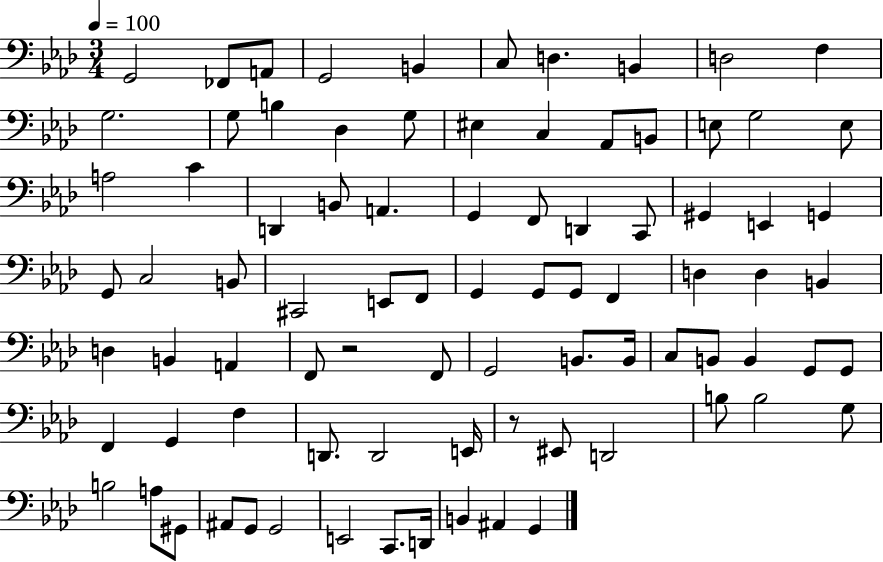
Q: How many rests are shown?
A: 2